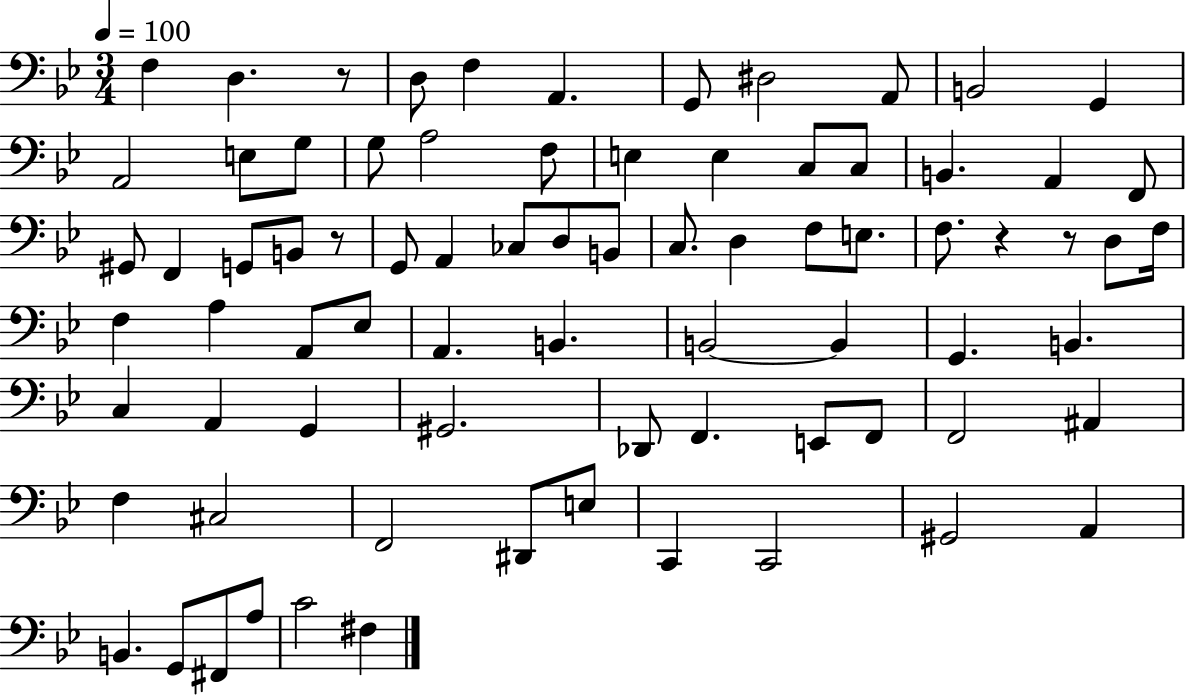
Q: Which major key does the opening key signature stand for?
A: Bb major